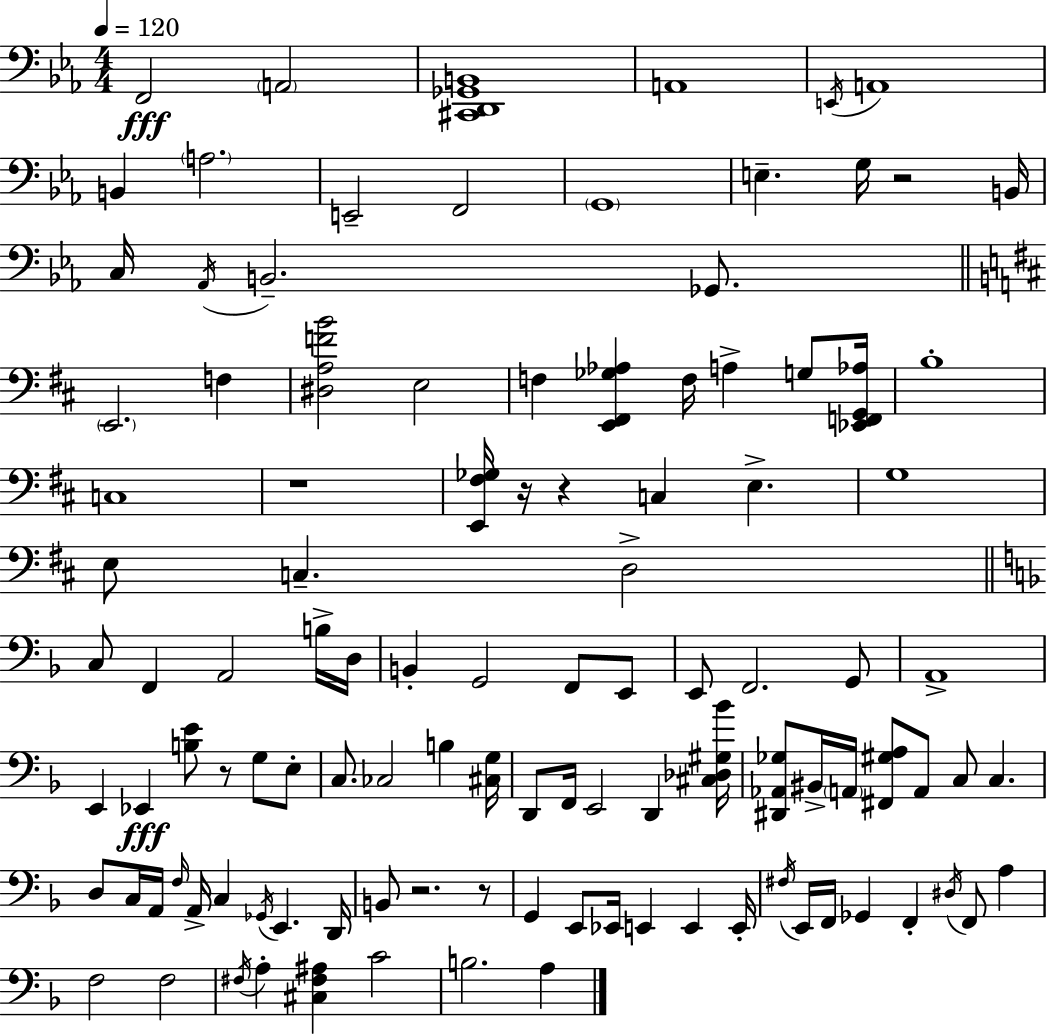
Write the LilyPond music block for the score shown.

{
  \clef bass
  \numericTimeSignature
  \time 4/4
  \key ees \major
  \tempo 4 = 120
  f,2\fff \parenthesize a,2 | <cis, d, ges, b,>1 | a,1 | \acciaccatura { e,16 } a,1 | \break b,4 \parenthesize a2. | e,2-- f,2 | \parenthesize g,1 | e4.-- g16 r2 b,16 | \break c16 \acciaccatura { aes,16 } b,2.-- ges,8. | \bar "||" \break \key b \minor \parenthesize e,2. f4 | <dis a f' b'>2 e2 | f4 <e, fis, ges aes>4 f16 a4-> g8 <ees, f, g, aes>16 | b1-. | \break c1 | r1 | <e, fis ges>16 r16 r4 c4 e4.-> | g1 | \break e8 c4.-- d2-> | \bar "||" \break \key f \major c8 f,4 a,2 b16-> d16 | b,4-. g,2 f,8 e,8 | e,8 f,2. g,8 | a,1-> | \break e,4 ees,4\fff <b e'>8 r8 g8 e8-. | c8. ces2 b4 <cis g>16 | d,8 f,16 e,2 d,4 <cis des gis bes'>16 | <dis, aes, ges>8 bis,16-> \parenthesize a,16 <fis, gis a>8 a,8 c8 c4. | \break d8 c16 a,16 \grace { f16 } a,16-> c4 \acciaccatura { ges,16 } e,4. d,16 | b,8 r2. r8 | g,4 e,8 ees,16 e,4 e,4 e,16-. | \acciaccatura { fis16 } e,16 f,16 ges,4 f,4-. \acciaccatura { dis16 } f,8 a4 | \break f2 f2 | \acciaccatura { fis16 } a4-. <cis fis ais>4 c'2 | b2. a4 | \bar "|."
}